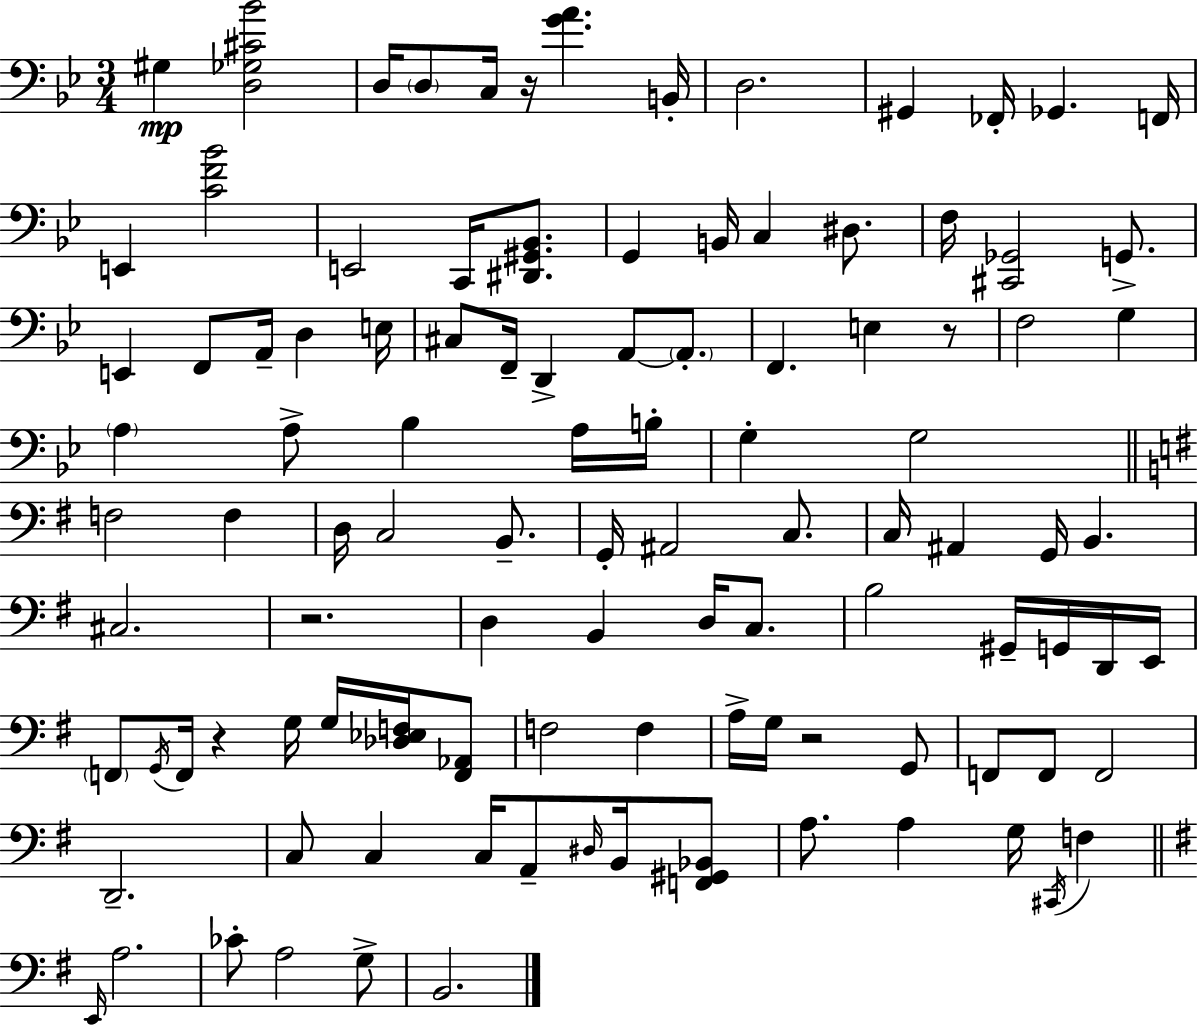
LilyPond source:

{
  \clef bass
  \numericTimeSignature
  \time 3/4
  \key bes \major
  gis4\mp <d ges cis' bes'>2 | d16 \parenthesize d8 c16 r16 <g' a'>4. b,16-. | d2. | gis,4 fes,16-. ges,4. f,16 | \break e,4 <c' f' bes'>2 | e,2 c,16 <dis, gis, bes,>8. | g,4 b,16 c4 dis8. | f16 <cis, ges,>2 g,8.-> | \break e,4 f,8 a,16-- d4 e16 | cis8 f,16-- d,4-> a,8~ \parenthesize a,8.-. | f,4. e4 r8 | f2 g4 | \break \parenthesize a4 a8-> bes4 a16 b16-. | g4-. g2 | \bar "||" \break \key g \major f2 f4 | d16 c2 b,8.-- | g,16-. ais,2 c8. | c16 ais,4 g,16 b,4. | \break cis2. | r2. | d4 b,4 d16 c8. | b2 gis,16-- g,16 d,16 e,16 | \break \parenthesize f,8 \acciaccatura { g,16 } f,16 r4 g16 g16 <des ees f>16 <f, aes,>8 | f2 f4 | a16-> g16 r2 g,8 | f,8 f,8 f,2 | \break d,2.-- | c8 c4 c16 a,8-- \grace { dis16 } b,16 <f, gis, bes,>8 | a8. a4 g16 \acciaccatura { cis,16 } f4 | \bar "||" \break \key g \major \grace { e,16 } a2. | ces'8-. a2 g8-> | b,2. | \bar "|."
}